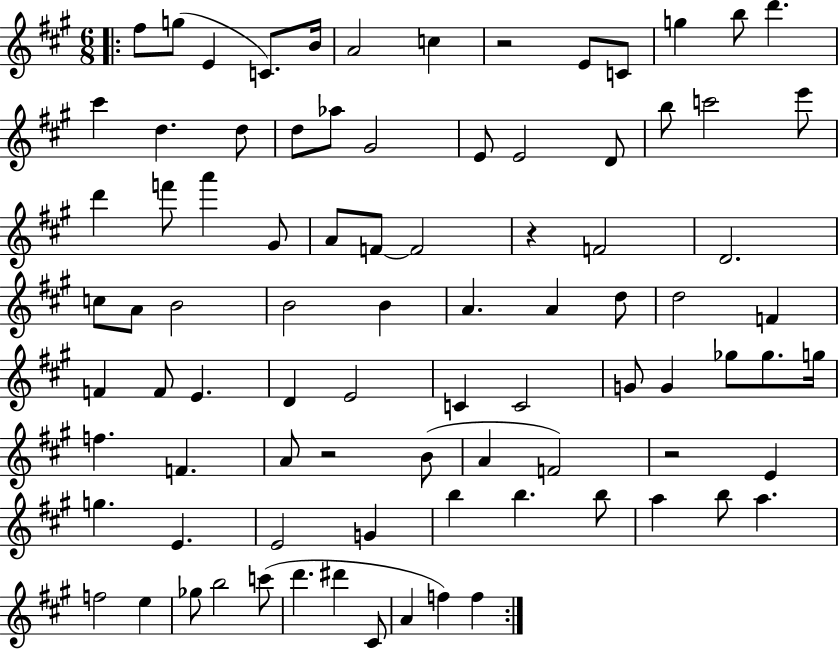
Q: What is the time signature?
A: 6/8